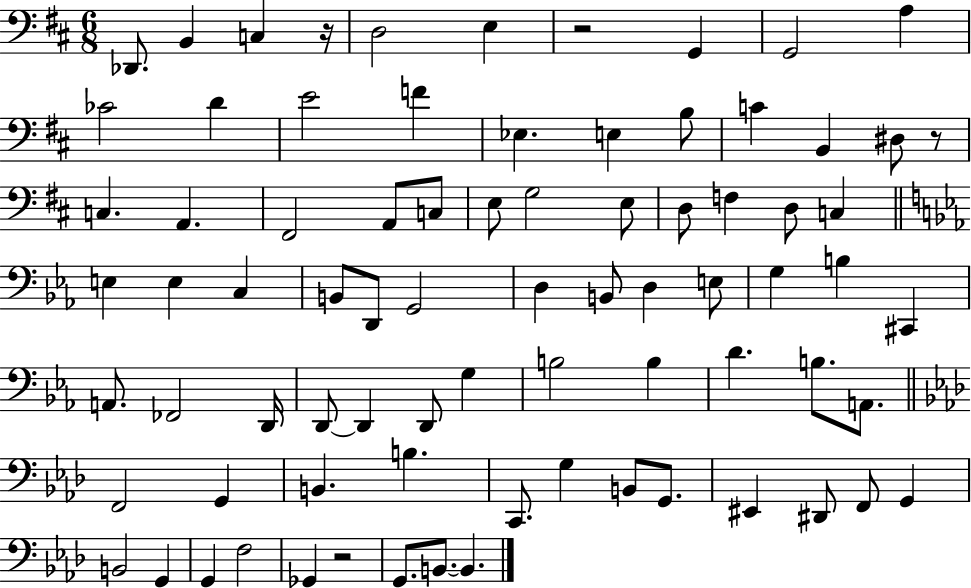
Db2/e. B2/q C3/q R/s D3/h E3/q R/h G2/q G2/h A3/q Cb4/h D4/q E4/h F4/q Eb3/q. E3/q B3/e C4/q B2/q D#3/e R/e C3/q. A2/q. F#2/h A2/e C3/e E3/e G3/h E3/e D3/e F3/q D3/e C3/q E3/q E3/q C3/q B2/e D2/e G2/h D3/q B2/e D3/q E3/e G3/q B3/q C#2/q A2/e. Fb2/h D2/s D2/e D2/q D2/e G3/q B3/h B3/q D4/q. B3/e. A2/e. F2/h G2/q B2/q. B3/q. C2/e. G3/q B2/e G2/e. E#2/q D#2/e F2/e G2/q B2/h G2/q G2/q F3/h Gb2/q R/h G2/e. B2/e. B2/q.